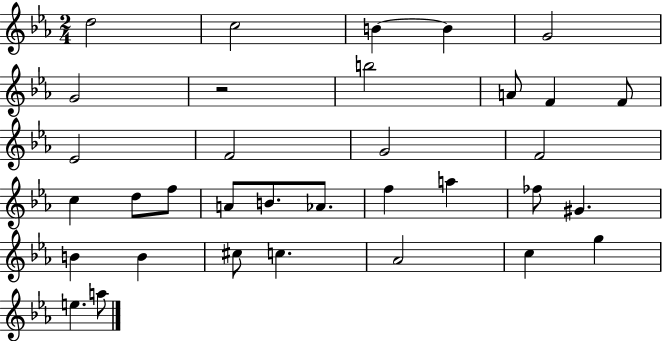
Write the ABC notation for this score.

X:1
T:
M:2/4
L:1/8
K:Eb
d4 | c4 | =B2- =B2 | G4 |
G4 | z4 | =b4 | =A F2 F |
E4 | F4 | G4 | F4 |
c2 d f | =A =B3/2 _A3/2 | f2 =a2 | _f ^G3 |
=B2 =B2 | ^c =c3 | A4 | c2 g2 |
=e3 =a |]